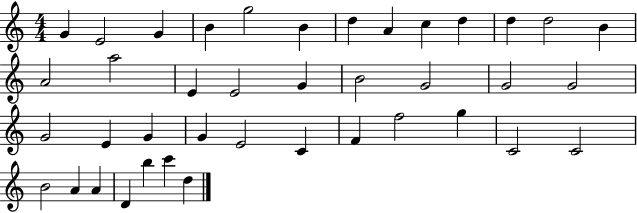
X:1
T:
M:4/4
L:1/8
K:C
G2 E4 G2 | B2 g4 B2 | d2 A2 c2 d2 | d2 d4 B2 |
A4 a4 | E2 E4 G2 | B4 G4 | G4 G4 |
G4 E2 G2 | G2 E4 C2 | F2 f4 g2 | C4 C4 |
B4 A2 A2 | D2 b2 c'2 d2 |]